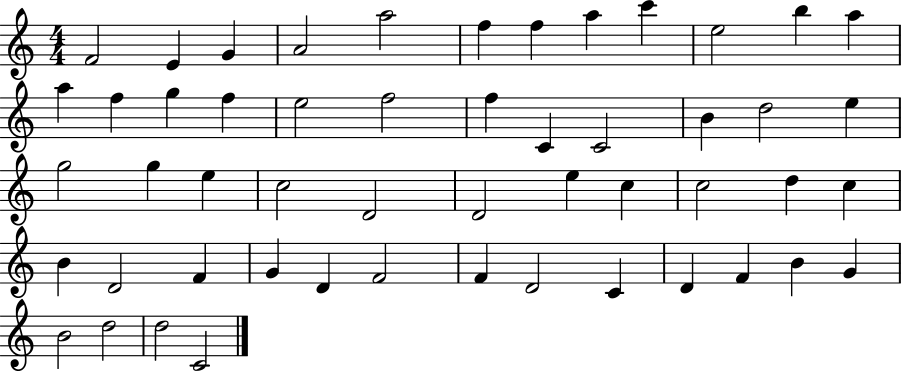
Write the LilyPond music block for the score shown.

{
  \clef treble
  \numericTimeSignature
  \time 4/4
  \key c \major
  f'2 e'4 g'4 | a'2 a''2 | f''4 f''4 a''4 c'''4 | e''2 b''4 a''4 | \break a''4 f''4 g''4 f''4 | e''2 f''2 | f''4 c'4 c'2 | b'4 d''2 e''4 | \break g''2 g''4 e''4 | c''2 d'2 | d'2 e''4 c''4 | c''2 d''4 c''4 | \break b'4 d'2 f'4 | g'4 d'4 f'2 | f'4 d'2 c'4 | d'4 f'4 b'4 g'4 | \break b'2 d''2 | d''2 c'2 | \bar "|."
}